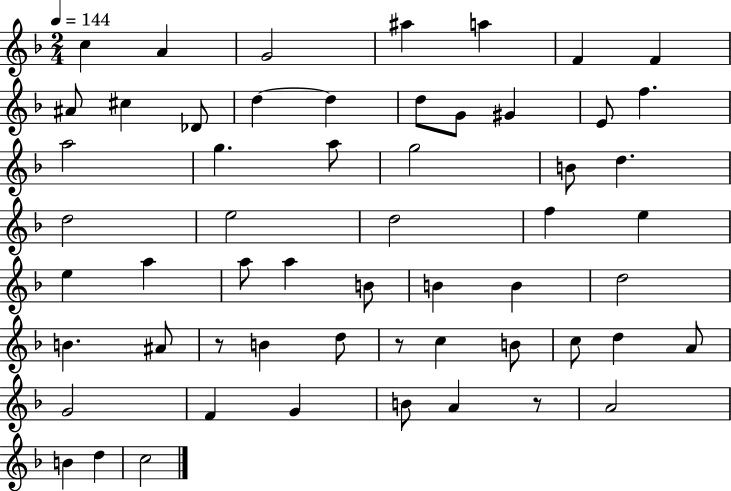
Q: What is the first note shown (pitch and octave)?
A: C5